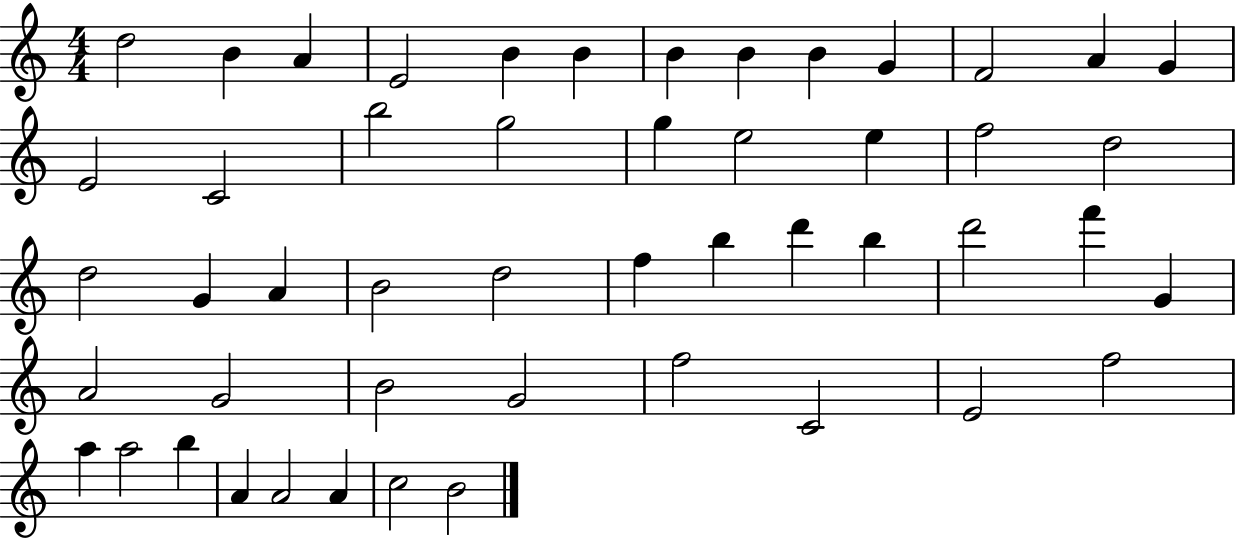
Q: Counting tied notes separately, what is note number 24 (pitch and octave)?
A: G4